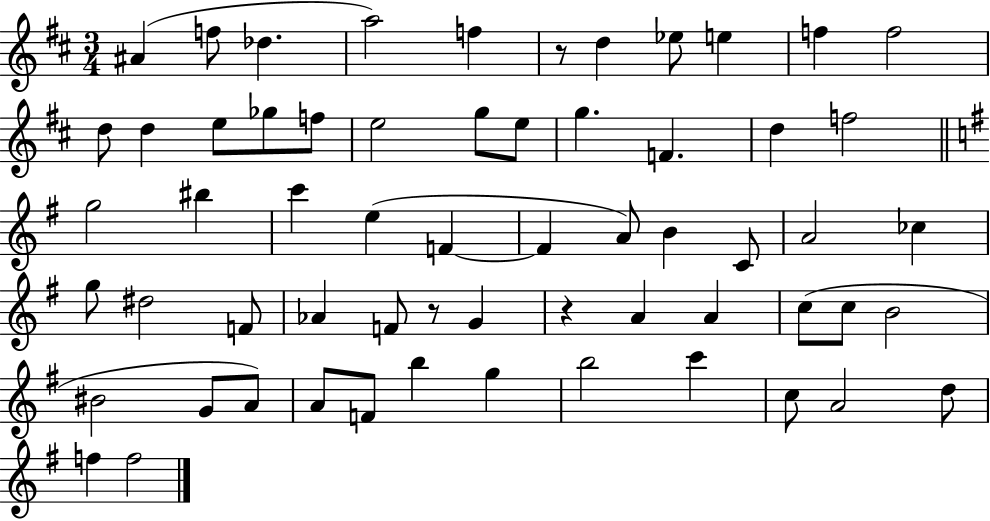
X:1
T:
M:3/4
L:1/8
K:D
(^A2 =f _d3 | a4) =f2 | z d2 _e =e2 | =f2 =f4 |
d d2 e _g =f | e4 g e | g3 =F3 | d2 =f4 ||
K:Em
g4 ^b2 | c'2 (e2 =F2- | =F2 A) B2 C | A4 _c2 |
g ^d4 =F | _A2 =F z G2 | z2 A2 A2 | (c c B4 |
^B4 G A) | A =F b2 g2 | b4 c'2 | c A4 d |
=f2 =f4 |]